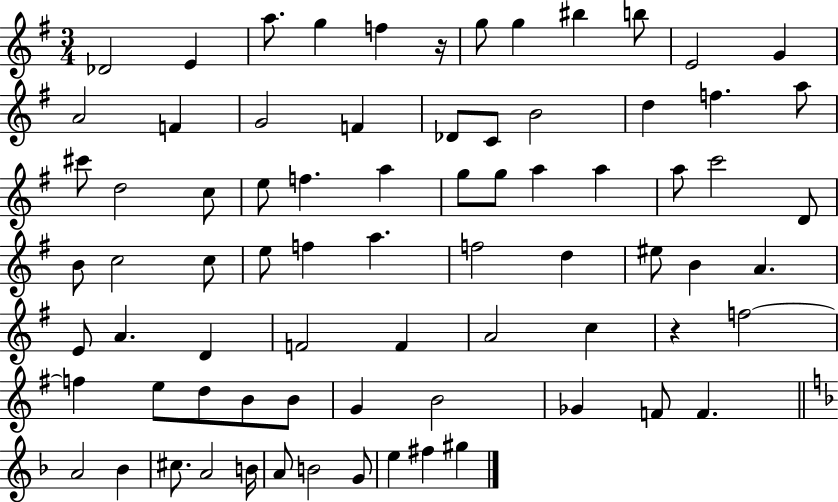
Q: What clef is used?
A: treble